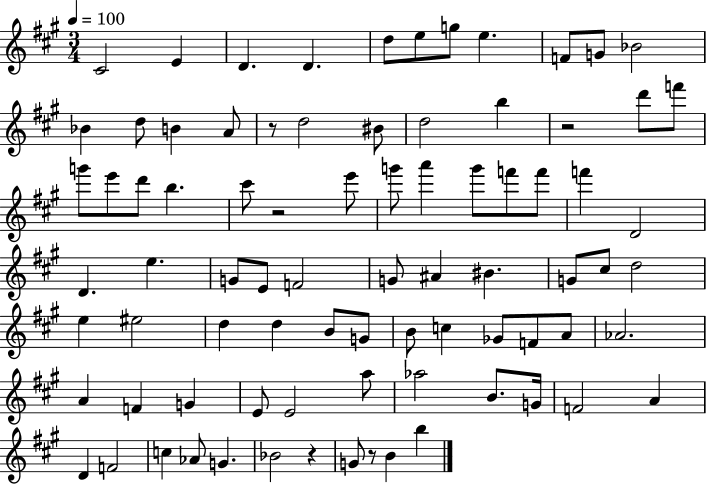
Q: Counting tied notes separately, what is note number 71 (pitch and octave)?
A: C5